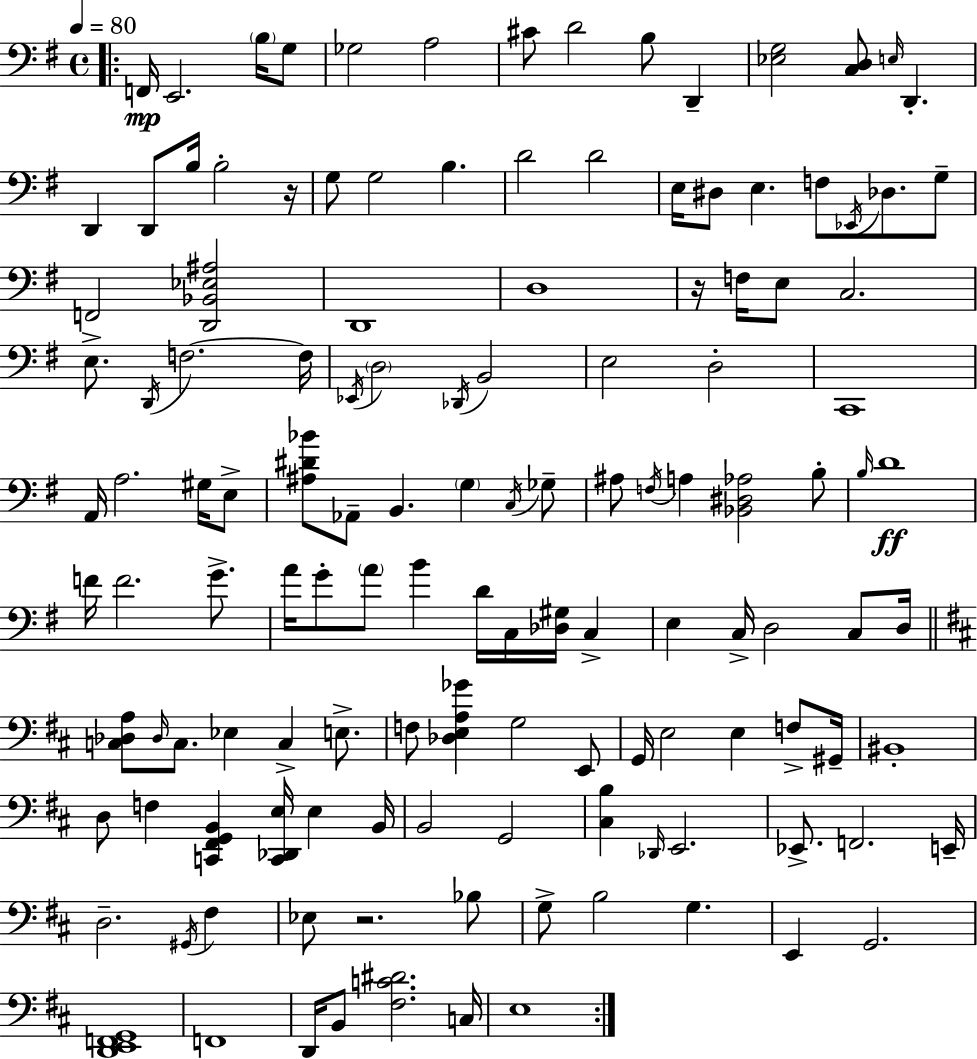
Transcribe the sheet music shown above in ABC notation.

X:1
T:
M:C
L:1/8
Q:1/4=80
K:G clef=bass
|: !mp!=F,,/2 E,,6 B,/2 G, | _G,4 A,4 | ^C D4 B, !tenuto!D,,2 | [_E,G,]4 [C,D,] {=E,/2} .D,,3 |
D,,2 D,, B,/2 .B,4 z/2 | G, G,4 B,3 | D4 D4 | E,/2 ^D, E,3 =F, {/_E,,/2} _D,3/2 !tenuto!G, |
=F,,4 [D,,_B,,_E,^A,]4 | D,,8 | D,8 | z/2 =F,/2 E, C,6 |
!accent!E,3/2 {/D,,/2} =F,6- =F,/2 | {/_E,,/2} D,4 {/_D,,/2} B,,4 | E,4 .D,4 | C,,8 |
A,,/2 A,6 ^G,/2 !accent!E, | [^A,^D_B] !tenuto!_A,, =B,,3 G,2 {/C,/2} !tenuto!_G, | ^A, {/=F,/2} =A,2 [_B,,^D,_A,]4 .=B, | {B,/2} !ff!D8 |
=F/2 =F6 !accent!G3/2 | A/2 .G A B2 D/2 C,/2 [_D,^G,]/2 !accent!C,2 | E,2 !accent!C,/2 D,4 C, D,/2 ||
K:Bm clef=bass
[=C,_D,A,] {_D,/2} =C,3/2 _E,2 !accent!=C,2 !accent!=E,3/2 | =F, [_D,E,A,_G]2 =G,4 E,, | G,,/2 E,4 E,2 !accent!=F, !tenuto!^G,,/2 | .^B,,8 |
D, =F,2 [=C,,^F,,G,,B,,]2 [=C,,_D,,E,]/2 E,2 B,,/2 | B,,4 G,,4 | [C,B,]2 {_D,,/2} E,,6 | !accent!_E,,3/2 =F,,6 !tenuto!=E,,/2 |
!tenuto!D,6 {/^G,,/2} F,2 | _E, z6 _B, | !accent!G, B,4 G,3 | E,,2 G,,6 |
[D,,E,,=F,,G,,]8 | =F,,8 | D,,/2 B,, [F,=C^D]6 =C,/2 | E,8 :|